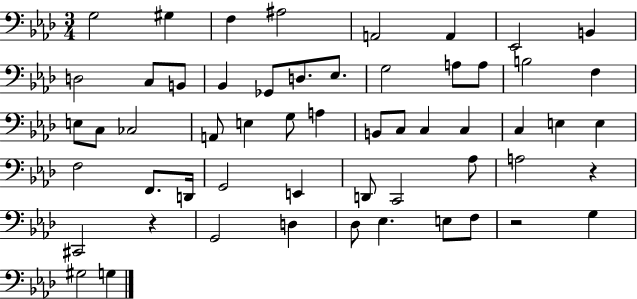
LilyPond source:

{
  \clef bass
  \numericTimeSignature
  \time 3/4
  \key aes \major
  g2 gis4 | f4 ais2 | a,2 a,4 | ees,2 b,4 | \break d2 c8 b,8 | bes,4 ges,8 d8. ees8. | g2 a8 a8 | b2 f4 | \break e8 c8 ces2 | a,8 e4 g8 a4 | b,8 c8 c4 c4 | c4 e4 e4 | \break f2 f,8. d,16 | g,2 e,4 | d,8 c,2 aes8 | a2 r4 | \break cis,2 r4 | g,2 d4 | des8 ees4. e8 f8 | r2 g4 | \break gis2 g4 | \bar "|."
}